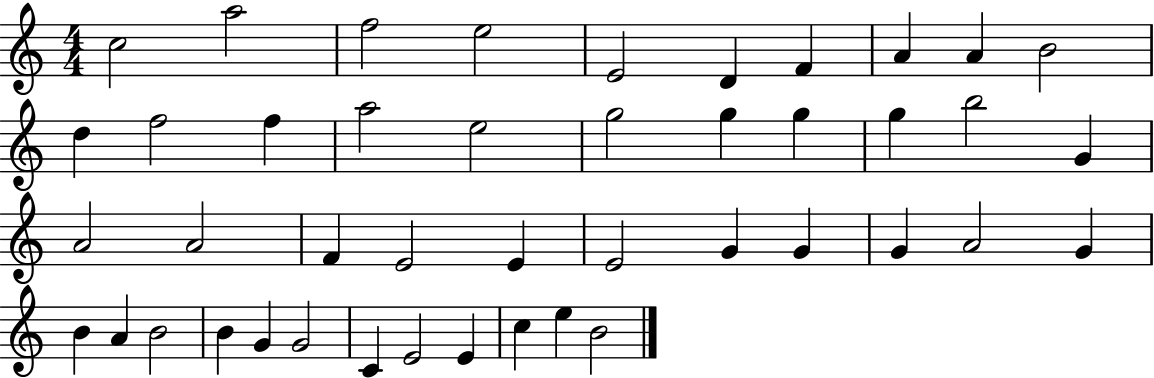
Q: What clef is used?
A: treble